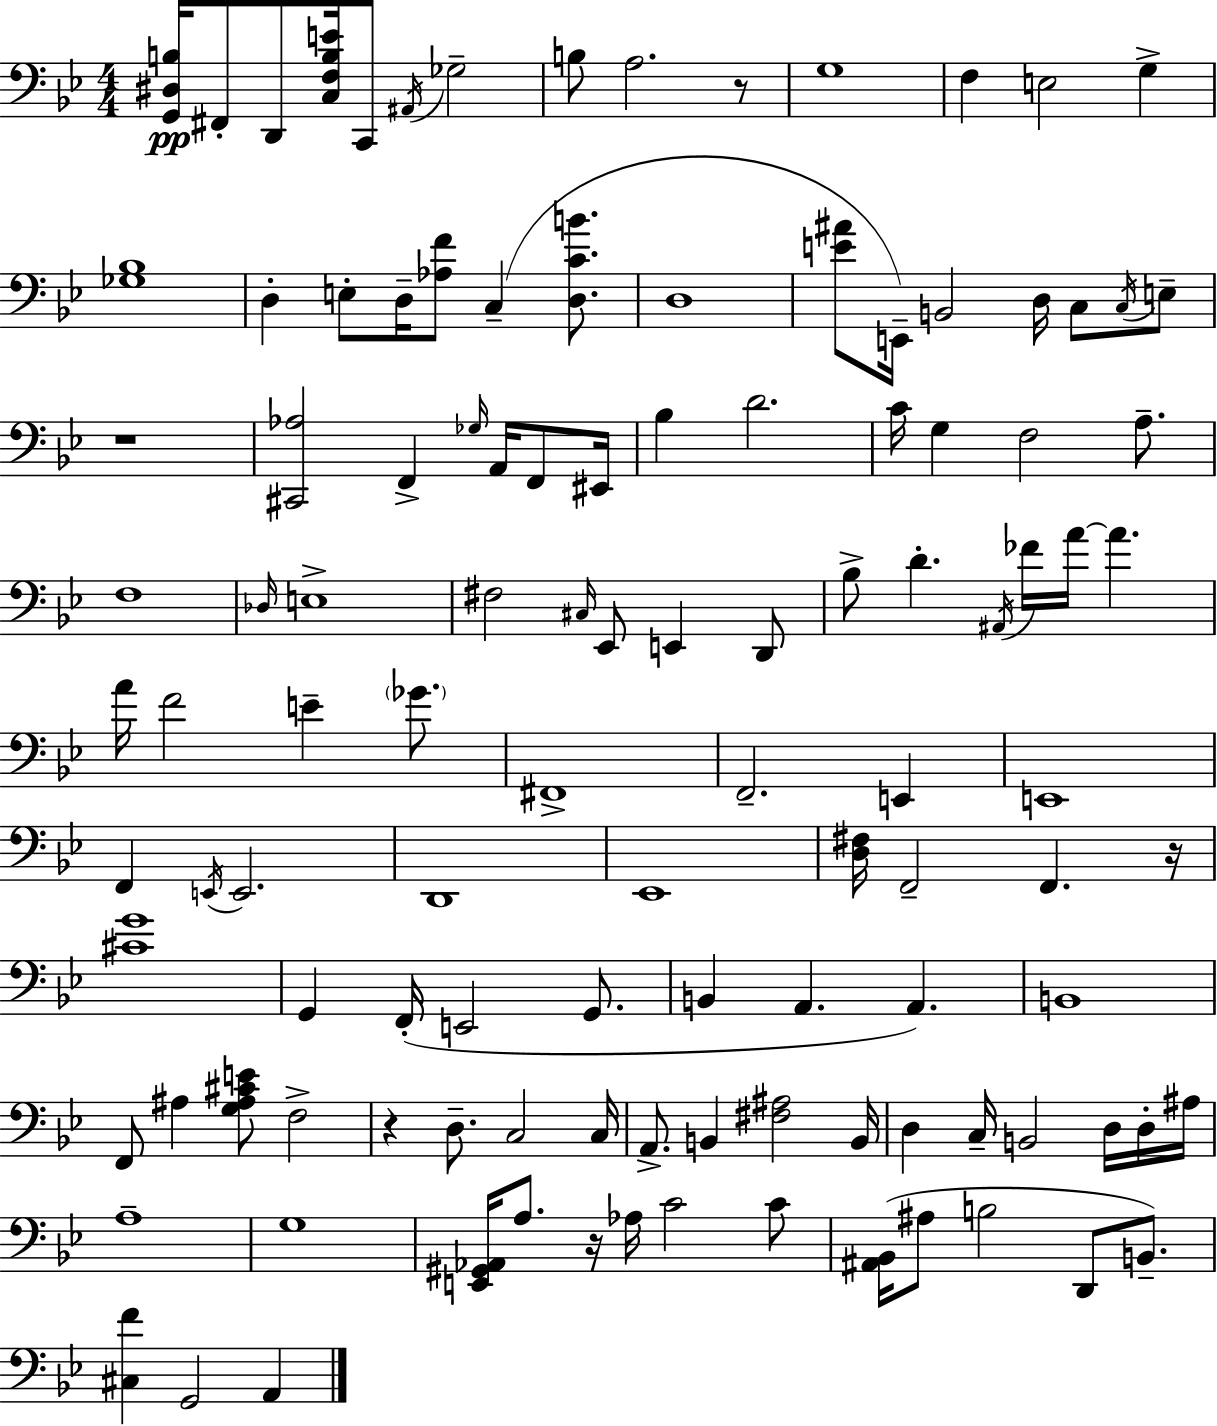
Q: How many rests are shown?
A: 5